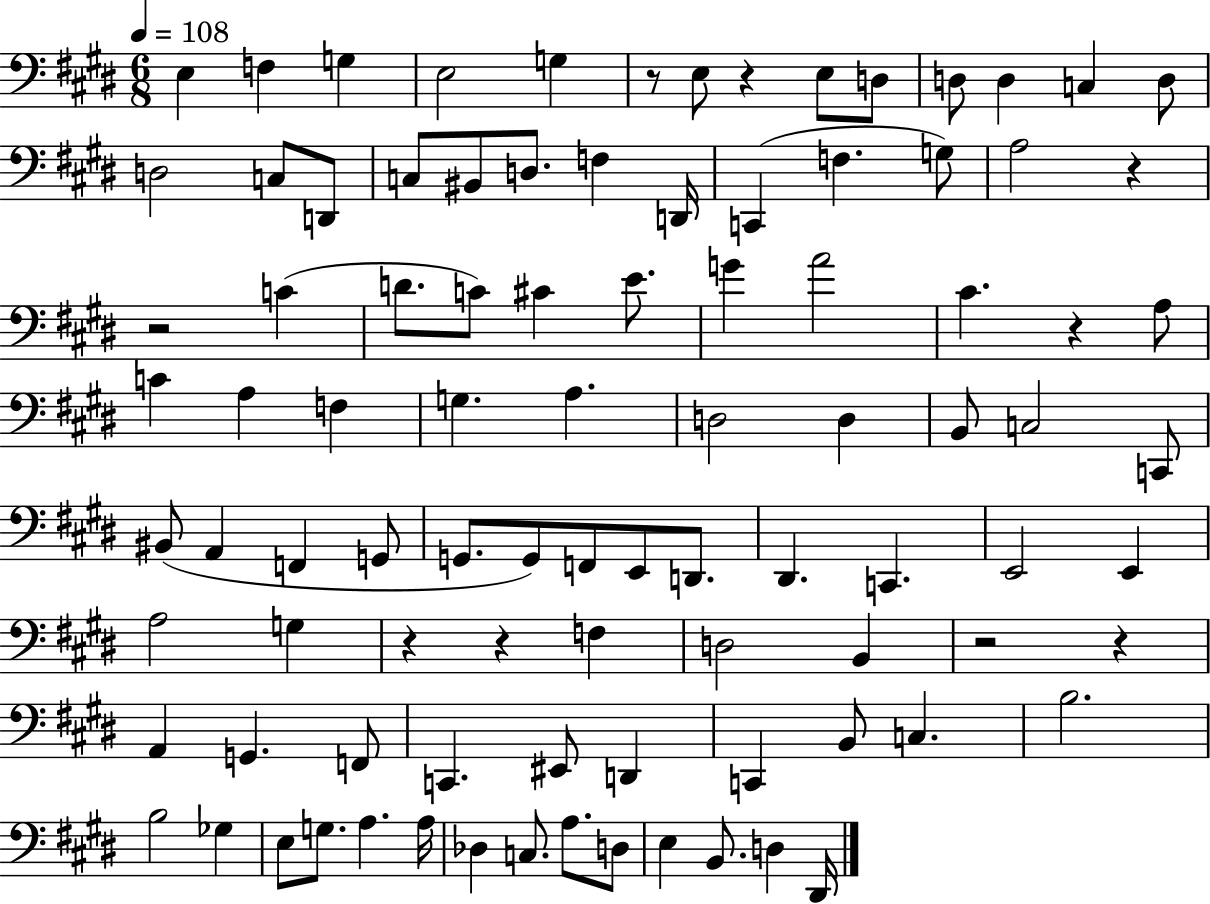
X:1
T:
M:6/8
L:1/8
Q:1/4=108
K:E clef=bass
E,2 =F,2 =G,2 | E,4 =G,2 | z E, z2 E, =D, | =D, =D,2 =C,2 =D, |
=D,4 =C, =D,, | =C, ^B,, =D,3/2 =F,2 =D,,/2 | (=C,,2 =F,3 =G,) | A,4 z2 |
z4 (=C2 | =D3/2 =C) ^C2 E3/2 | =G2 A4 | C3 z2 A, |
=C2 A,2 =F,2 | =G,3 A,3 | =D,4 =D,2 | B,, =C,4 =C,, |
(^B,, A,,2 =F,,2 =G,, | =G,,3/2 =G,,) =F,, E,, =D,,3/2 | D,,3 =C,,3 | E,,4 E,,2 |
A,4 =G,2 | z2 z2 =F,2 | =D,4 B,,2 | z4 z2 |
A,,2 =G,,3 =F,, | =C,,3 ^E,, =D,,2 | =C,,2 B,, =C,3 | B,6 |
B,4 _G,2 | E, =G,3/2 A,3 A,/2 | _D,2 =C,3/2 A,3/2 =D, | E,2 B,,3/2 =D,2 ^D,,/2 |]